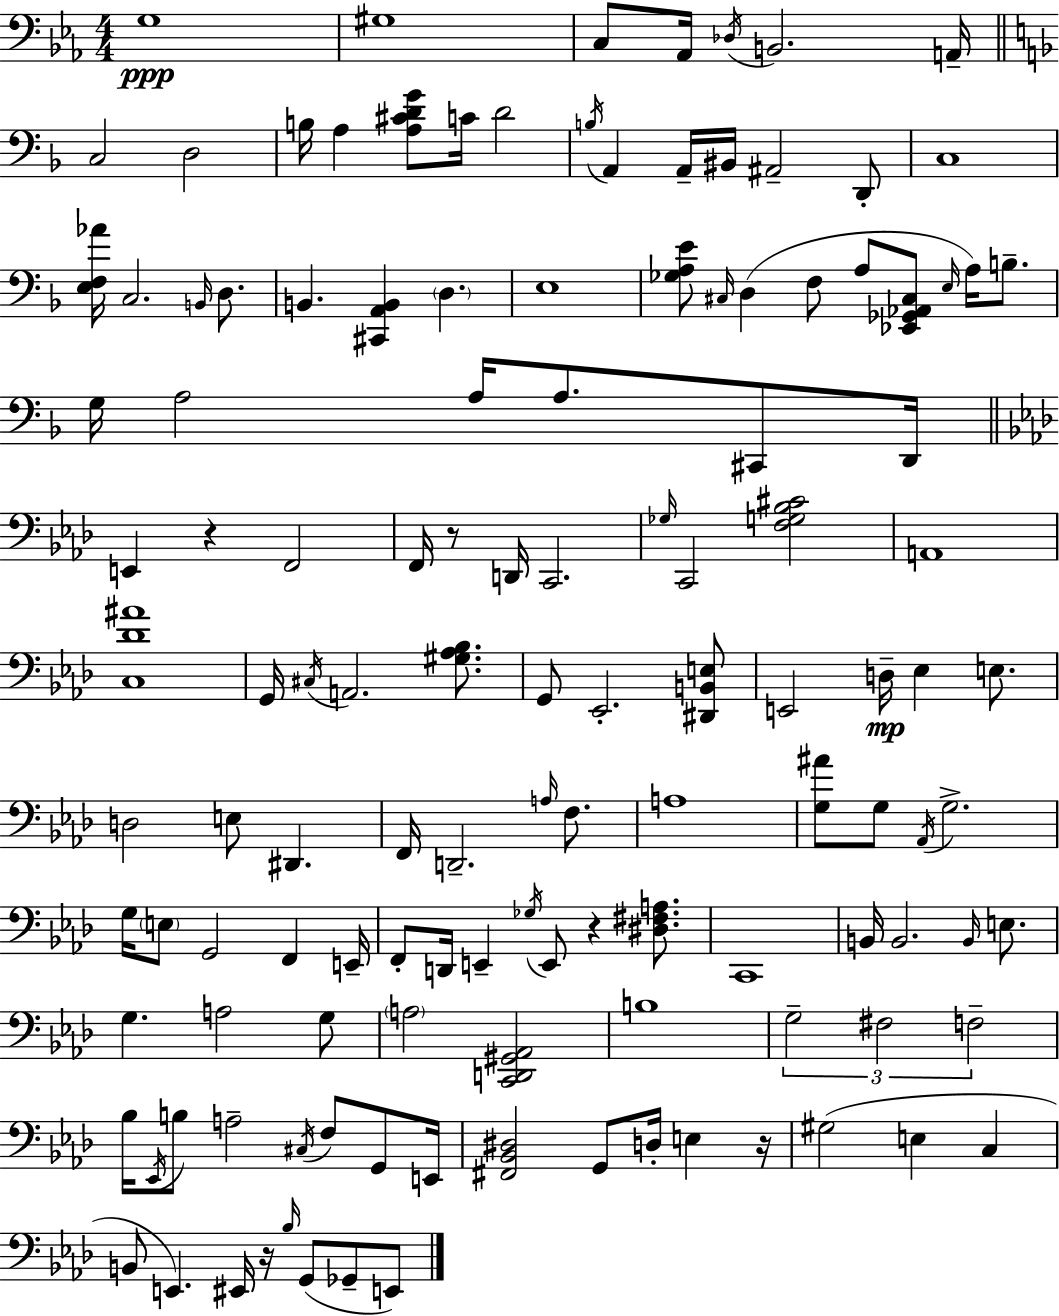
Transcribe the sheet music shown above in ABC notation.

X:1
T:
M:4/4
L:1/8
K:Cm clef=bass
!ppp!G,8 | ^G,8 | C, A,,/2 {/_D,/2} =B,,6 !tenuto!=A,,/2 ||
K:F clef=bass
C,4 D,4 | =B,/2 A,2 [A,^CDG] =C/2 D4 | {/=B,/2} A,,2 !tenuto!A,,/2 ^B,,/2 !tenuto!^A,,4 .D,, | C,8 |
[E,F,_A]/2 C,6 {=B,,/2} D,3/2 | =B,,3 [^C,,A,,=B,,]2 D,3 | E,8 | [_G,A,E] {^C,/2} (D,2 F, A, [_E,,_G,,_A,,^C,] {=E,/2} =A,/2) !tenuto!=B,3/2 |
G,/2 A,4 A,/2 A,3/2 ^C,, D,,/2 ||
K:Ab clef=bass
=E,,2 z2 F,,4 | F,,/2 z =D,,/2 C,,6 | {_G,/2} C,,4 [F,=G,B,^C]4 | =A,,8 |
[C,D^A]8 | G,,/2 {/^C,/2} =A,,6 [^G,_A,B,]3/2 | G,, .E,,6 [^D,,=B,,=E,] | =E,,4 !mp!!tenuto!=D,/2 _E,2 =E,3/2 |
=D,4 =E, ^D,,3 | F,,/2 !tenuto!=D,,6 {=A,/2} F,3/2 | =A,8 | [G,^A] G, {/_A,,/2} !accent!G,6 |
G,/2 =E, G,,4 F,,2 !tenuto!=E,,/2 | .F,, =D,,/2 !tenuto!=E,,2 {/_G,/2} =E,, z2 [^D,^F,=A,]3/2 | C,,8 | =B,,/2 =B,,6 {=B,,/2} =E,3/2 |
G,3 =A,4 G, | =A,4 [C,,=D,,^G,,_A,,]4 | =B,8 | (3!tenuto!G,4 ^F,4 !tenuto!=F,4 |
B,/2 {/E,,/2} =B, !tenuto!=A,4 {/^C,/2} F, G,, =E,,/2 | [^F,,B,,^D,]4 G,, .=D,/2 =E,2 z/2 | (^G,4 =E,2 C,2 | =B,, =E,,3) ^E,,/2 z/2 {_B,/2} (G,, !tenuto!_G,, =E,,) |]